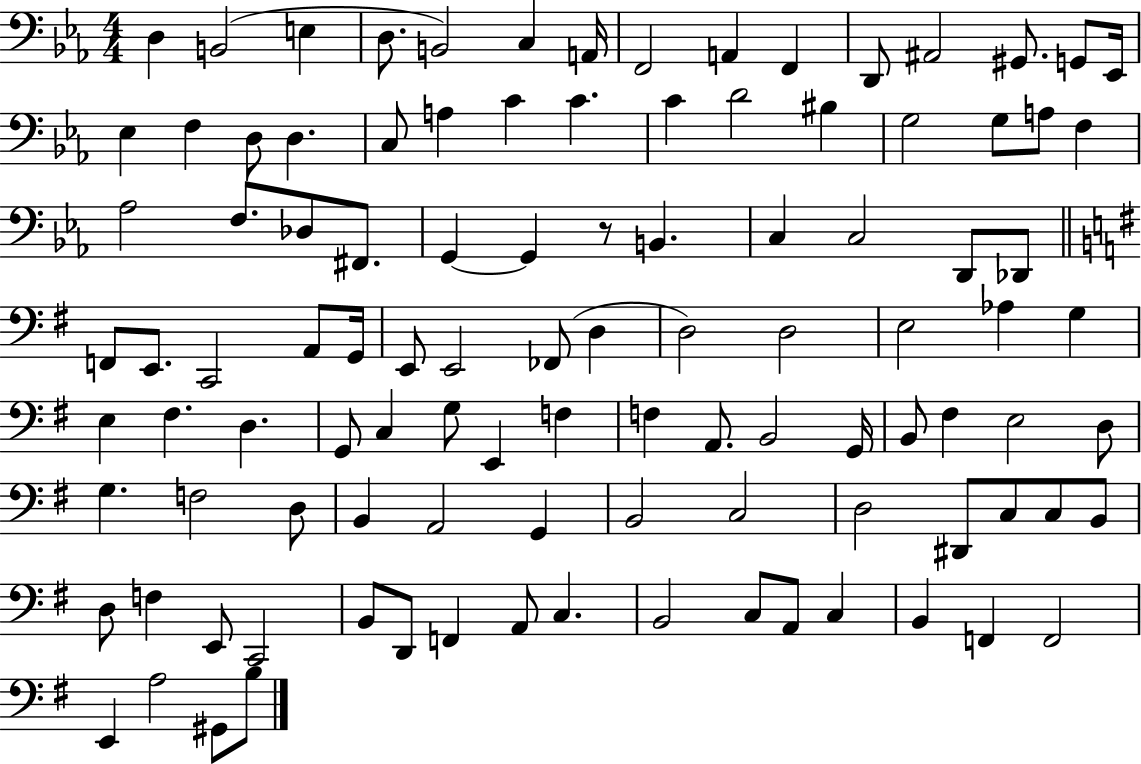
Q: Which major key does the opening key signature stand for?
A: Eb major